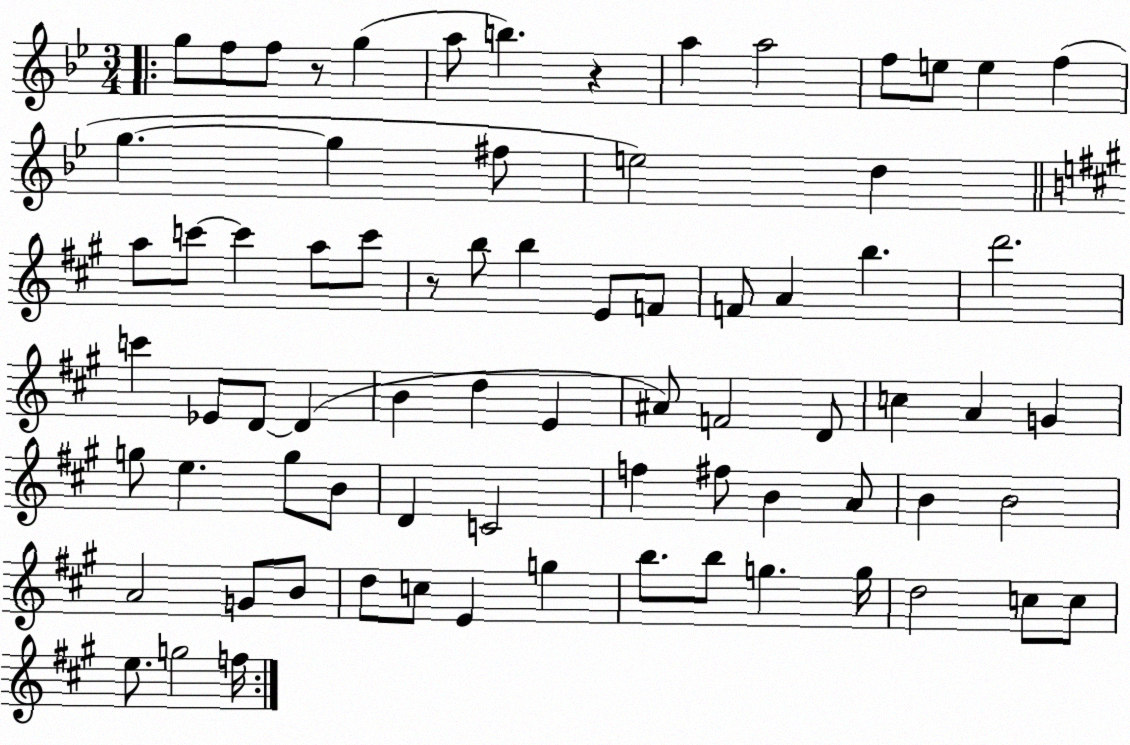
X:1
T:
M:3/4
L:1/8
K:Bb
|: g f f z (g2 | a =b3) z2 | a2 a4 | f =e =e2 (f2 |
g3- g2 ^f | =e4) d2 ||
K:A
a =c'- =c'2 a =c' | z b b2 E =F | =F A2 b3 | d'6 |
=c'2 _E D- (D2 | B2 d2 E2 | ^A) =F4 D | =c2 A2 =G2 |
=g e3 =g B | D2 =C4 | =f2 ^f B2 A | B2 B4 |
A4 =G B | d =c E2 =g2 | b3/2 b =g3 =g/2 | d4 =c =c |
e3/2 =g4 =f/2 :|